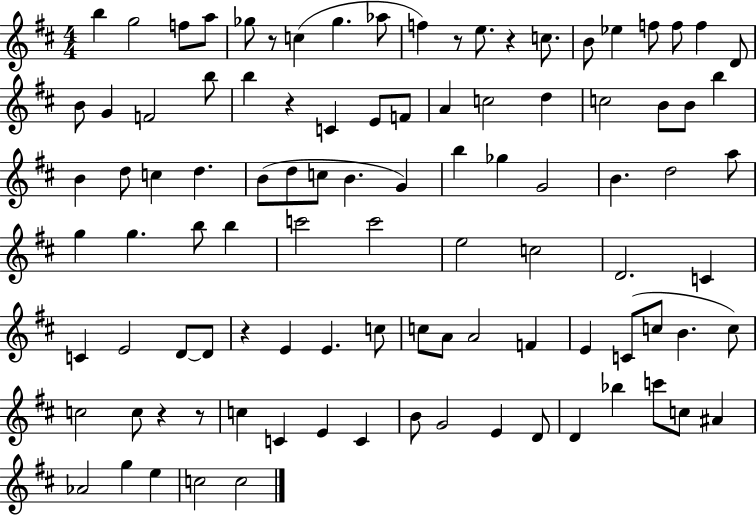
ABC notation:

X:1
T:
M:4/4
L:1/8
K:D
b2 g4 =f a | _g z (=c2 _g3 _a | =f2) z e3/2 z2 =c3/2 | B _e2 =f =f =f2 D |
B G2 =F4 b | b2 z2 =C2 E =F | A2 =c4 d2 | =c4 B B b2 |
B2 d =c2 d3 | (B d =c B3 G2) | b2 _g2 =G4 | B3 d4 a |
g2 g3 b b2 | =c'4 =c'4 | e4 =c4 | D6 =C2 |
=C2 E4 D- D | z2 E2 E3 =c | =c A A4 =F2 | E2 (=C =c B3 =c) |
=c4 =c z2 z | =c2 =C2 E2 =C2 | B G4 E2 D | D2 _b2 =c' =c ^A2 |
_A4 g2 e2 | =c4 =c4 |]